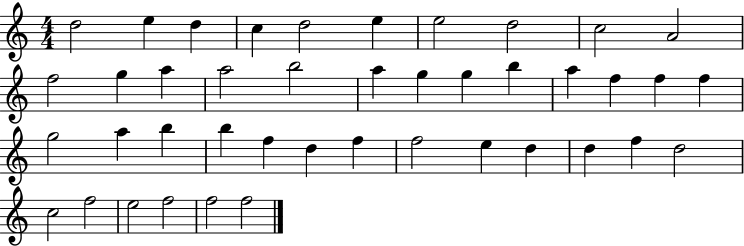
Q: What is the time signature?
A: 4/4